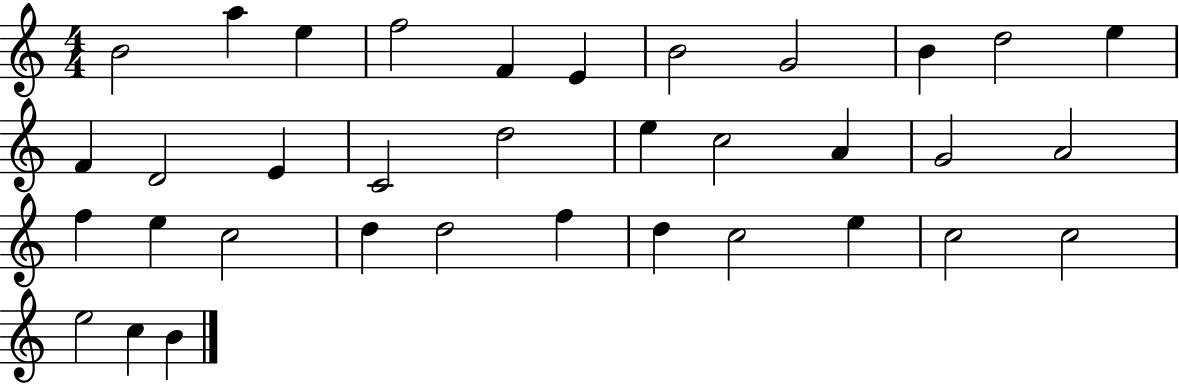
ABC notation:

X:1
T:
M:4/4
L:1/8
K:C
B4 a2 e2 | f4 F2 E2 | B4 G4 | B2 d4 e2 |
F2 D4 E2 | C4 d4 | e2 c4 A2 | G4 A4 |
f2 e2 c4 | d2 d4 f2 | d2 c4 e2 | c4 c4 |
e4 c2 B2 |]